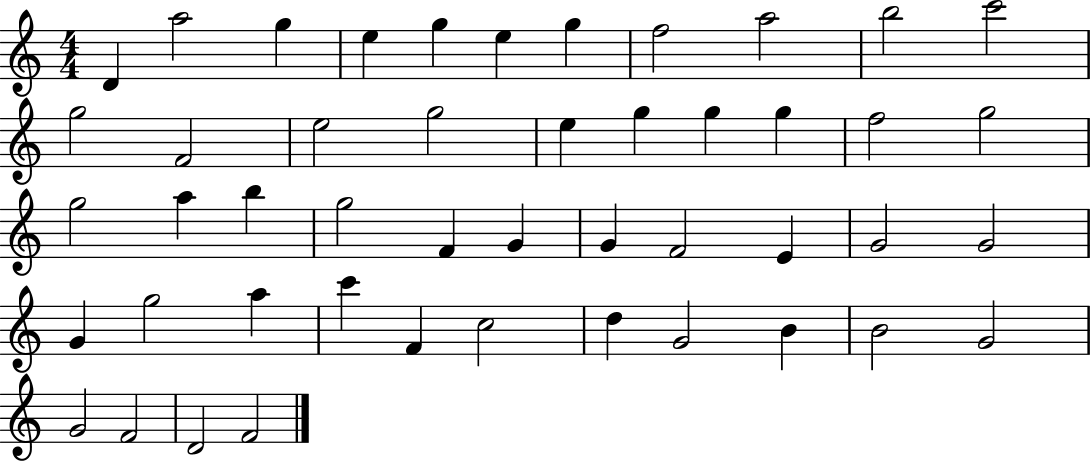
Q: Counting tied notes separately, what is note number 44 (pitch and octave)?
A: G4